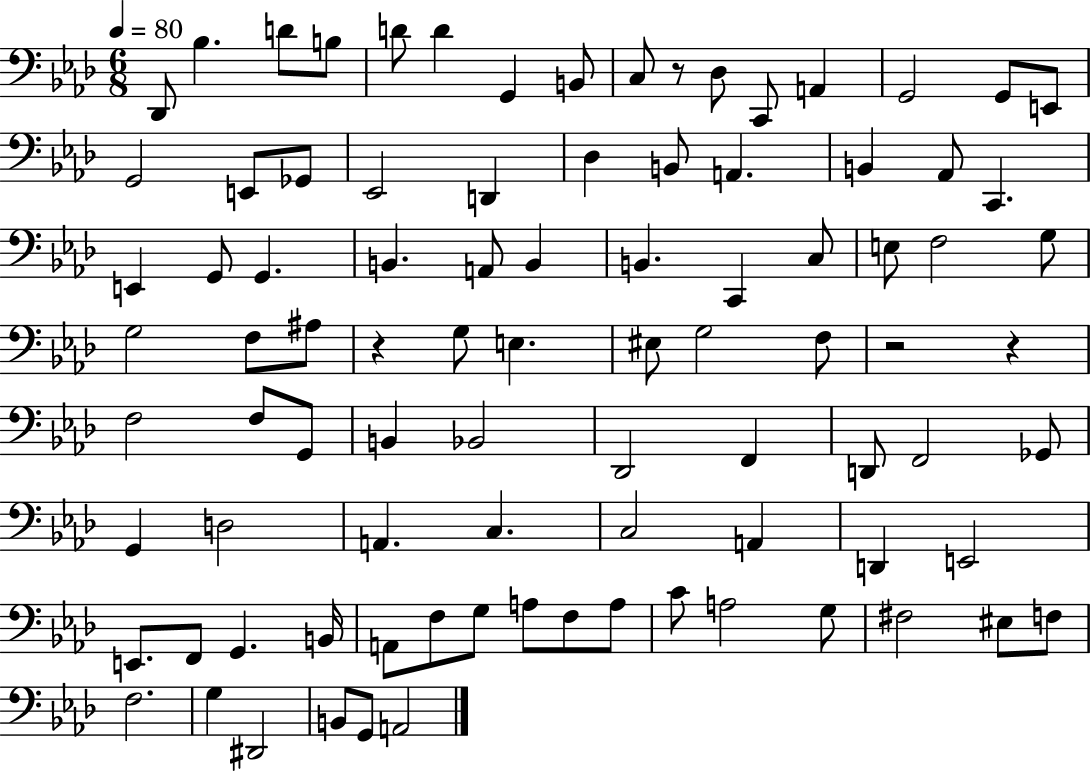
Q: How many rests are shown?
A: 4